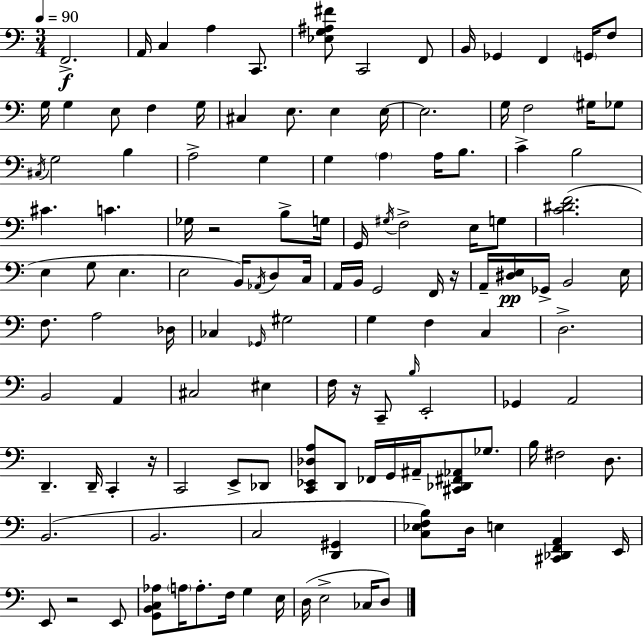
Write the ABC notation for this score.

X:1
T:
M:3/4
L:1/8
Q:1/4=90
K:Am clef=bass
!f!!accent!F,,6 | A,,/2 C,2 A,2 C,,3/2 | [_E,G,^A,^F] C,,4 =F,, | B,,/2 _G,,2 F,,2 =G,,/2 F, |
G,/2 G,2 E, F,2 G,/2 | ^C,2 E,3/2 E,2 E,/2- | E,6 | G,/2 F,4 ^G,/2 _G, |
{/^C,/2} G,4 B,2 | !accent!A,4 G,2 | G,2 A,2 A,/2 B,3/2 | !accent!C2 B,4 |
^C3 =C3 | _G,/2 z4 !accent!B, =G,/2 | G,,/2 {/^G,/2} !accent!F,4 E,/2 =G, | ([C^DF]6 |
E,2 G, E,3 | E,4 B,,/2) {/_A,,/2} D, C,/2 | A,,/2 B,,/2 G,,4 F,,/2 z/2 | !tenuto!A,,/2 !pp![^D,E,]/2 !accent!_G,,/2 B,,4 E,/2 |
F,3/2 A,4 _D,/2 | _C,2 {_G,,/2} ^G,4 | G,2 F,2 C,2 | !accent!D,6 |
B,,4 A,,2 | ^C,4 ^E,2 | F,/2 z/2 !tenuto!C,, {B,/2} .E,,4 | _G,,2 A,,4 |
!tenuto!D,,3 !tenuto!D,,/2 .C,,2 z/2 | C,,4 !accent!E,, _D,, | [C,,_E,,_D,A,] =D,, _F,,/2 G,,/2 !tenuto!^A,,/2 [^C,,_D,,^F,,_A,,] _G,3/2 | B,/2 ^F,4 D,3/2 |
(B,,6 | B,,6 | C,4 [D,,^G,,]2 | [C,_E,F,B,]) D,/2 =E,2 [^C,,_D,,F,,A,,]2 =E,,/2 |
E,, z4 E,, | [G,,B,,C,_A,] =A,/2 .=A,3/2 F,/2 G,2 E,/2 | (D,/2 !accent!E,4 _C,/2 D,) |]